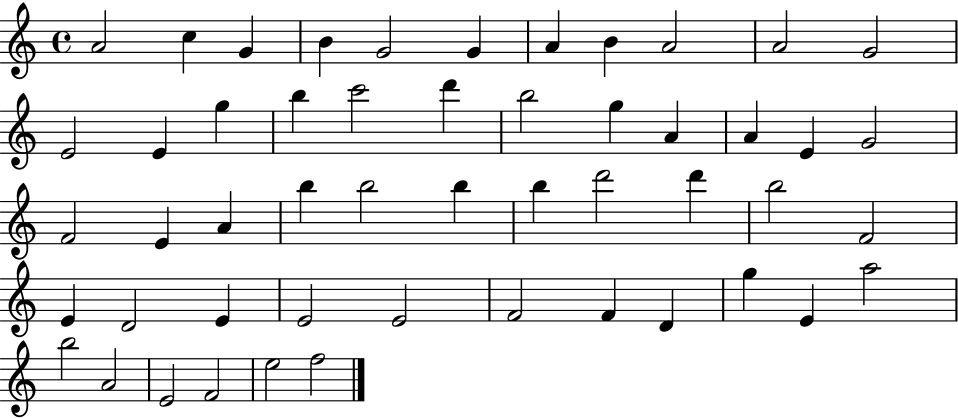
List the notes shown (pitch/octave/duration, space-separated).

A4/h C5/q G4/q B4/q G4/h G4/q A4/q B4/q A4/h A4/h G4/h E4/h E4/q G5/q B5/q C6/h D6/q B5/h G5/q A4/q A4/q E4/q G4/h F4/h E4/q A4/q B5/q B5/h B5/q B5/q D6/h D6/q B5/h F4/h E4/q D4/h E4/q E4/h E4/h F4/h F4/q D4/q G5/q E4/q A5/h B5/h A4/h E4/h F4/h E5/h F5/h